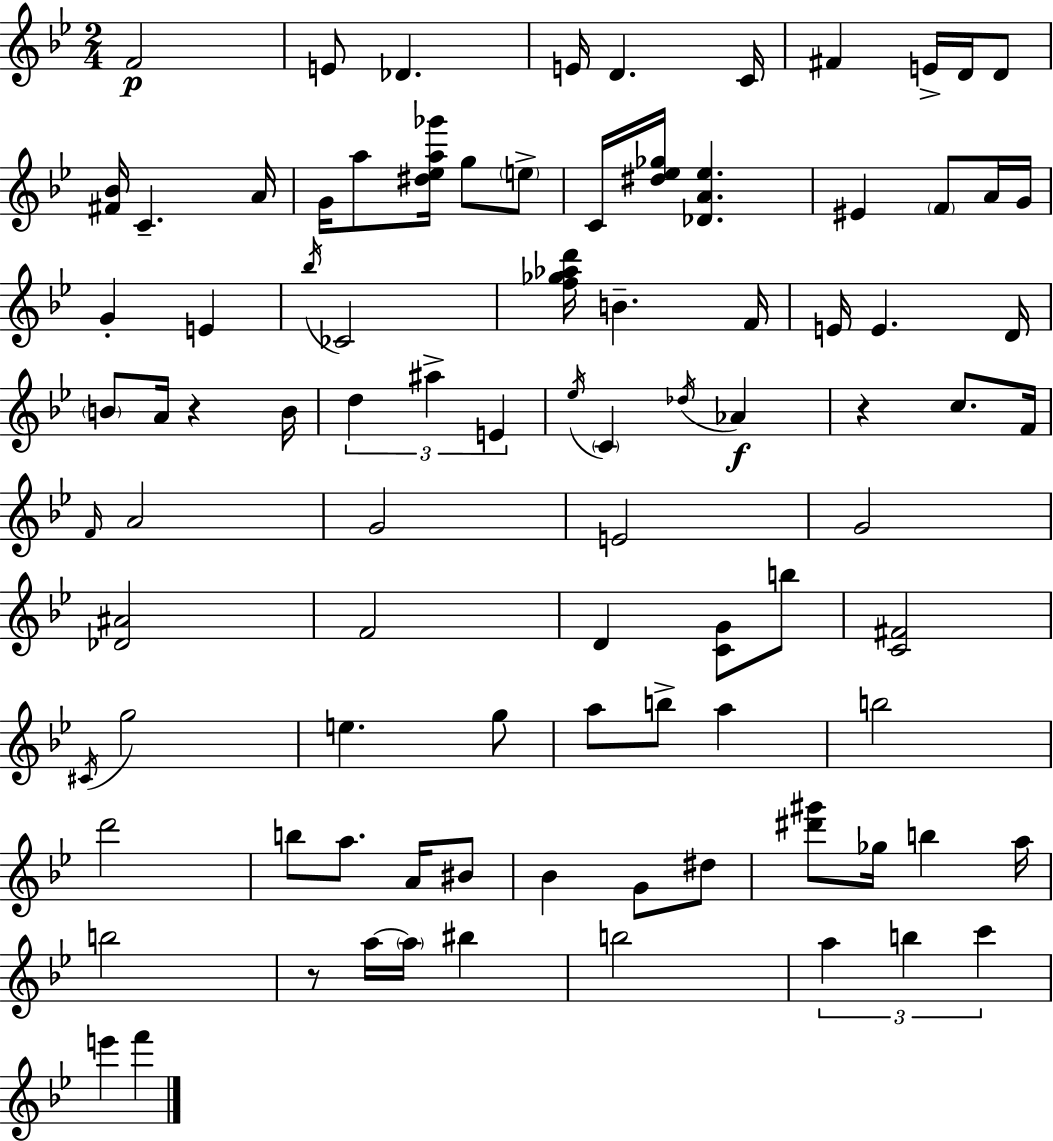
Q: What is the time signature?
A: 2/4